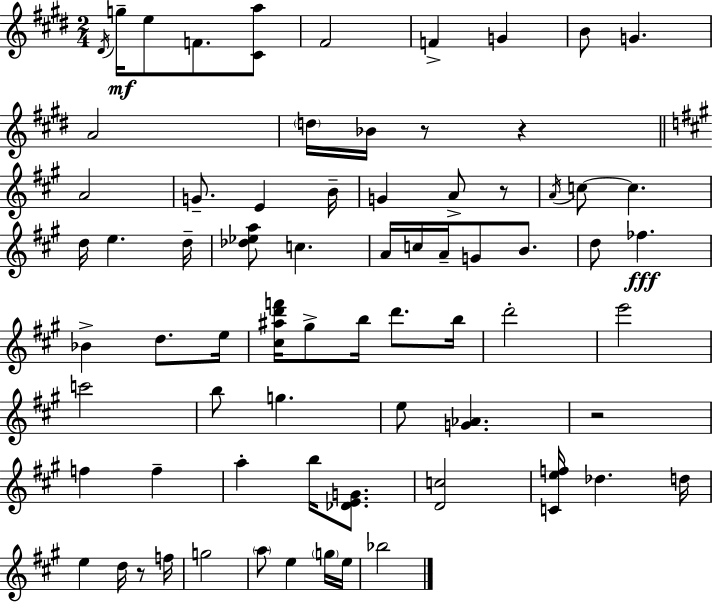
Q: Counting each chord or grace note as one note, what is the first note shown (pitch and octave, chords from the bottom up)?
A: D#4